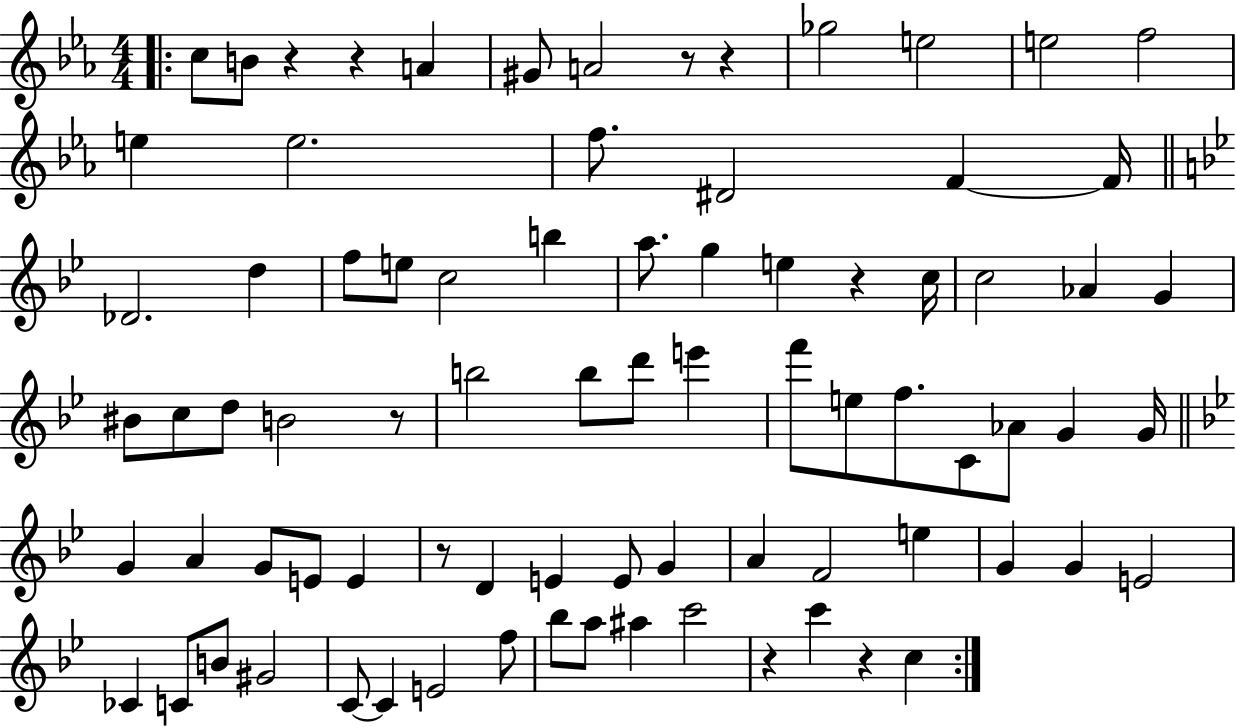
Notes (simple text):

C5/e B4/e R/q R/q A4/q G#4/e A4/h R/e R/q Gb5/h E5/h E5/h F5/h E5/q E5/h. F5/e. D#4/h F4/q F4/s Db4/h. D5/q F5/e E5/e C5/h B5/q A5/e. G5/q E5/q R/q C5/s C5/h Ab4/q G4/q B#4/e C5/e D5/e B4/h R/e B5/h B5/e D6/e E6/q F6/e E5/e F5/e. C4/e Ab4/e G4/q G4/s G4/q A4/q G4/e E4/e E4/q R/e D4/q E4/q E4/e G4/q A4/q F4/h E5/q G4/q G4/q E4/h Cb4/q C4/e B4/e G#4/h C4/e C4/q E4/h F5/e Bb5/e A5/e A#5/q C6/h R/q C6/q R/q C5/q